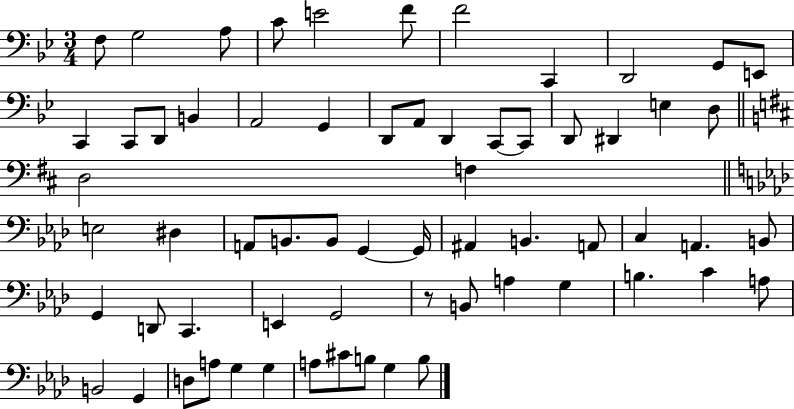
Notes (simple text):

F3/e G3/h A3/e C4/e E4/h F4/e F4/h C2/q D2/h G2/e E2/e C2/q C2/e D2/e B2/q A2/h G2/q D2/e A2/e D2/q C2/e C2/e D2/e D#2/q E3/q D3/e D3/h F3/q E3/h D#3/q A2/e B2/e. B2/e G2/q G2/s A#2/q B2/q. A2/e C3/q A2/q. B2/e G2/q D2/e C2/q. E2/q G2/h R/e B2/e A3/q G3/q B3/q. C4/q A3/e B2/h G2/q D3/e A3/e G3/q G3/q A3/e C#4/e B3/e G3/q B3/e